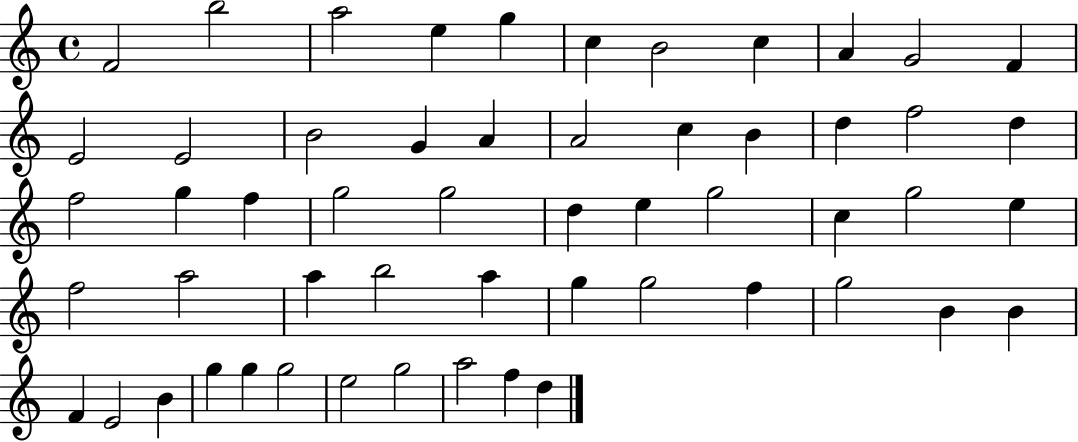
F4/h B5/h A5/h E5/q G5/q C5/q B4/h C5/q A4/q G4/h F4/q E4/h E4/h B4/h G4/q A4/q A4/h C5/q B4/q D5/q F5/h D5/q F5/h G5/q F5/q G5/h G5/h D5/q E5/q G5/h C5/q G5/h E5/q F5/h A5/h A5/q B5/h A5/q G5/q G5/h F5/q G5/h B4/q B4/q F4/q E4/h B4/q G5/q G5/q G5/h E5/h G5/h A5/h F5/q D5/q